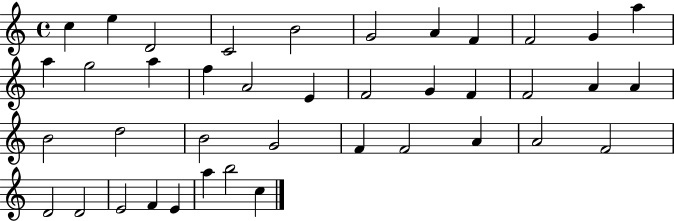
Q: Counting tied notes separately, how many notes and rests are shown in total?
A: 40